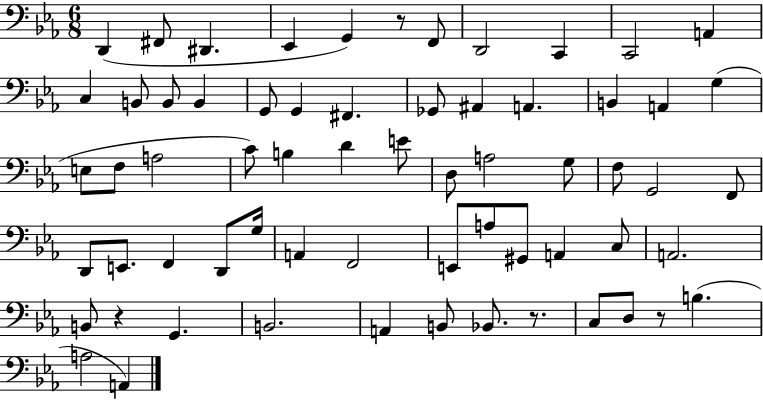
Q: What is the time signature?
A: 6/8